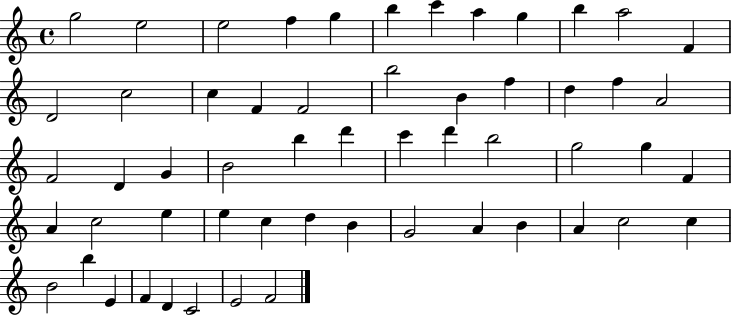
G5/h E5/h E5/h F5/q G5/q B5/q C6/q A5/q G5/q B5/q A5/h F4/q D4/h C5/h C5/q F4/q F4/h B5/h B4/q F5/q D5/q F5/q A4/h F4/h D4/q G4/q B4/h B5/q D6/q C6/q D6/q B5/h G5/h G5/q F4/q A4/q C5/h E5/q E5/q C5/q D5/q B4/q G4/h A4/q B4/q A4/q C5/h C5/q B4/h B5/q E4/q F4/q D4/q C4/h E4/h F4/h